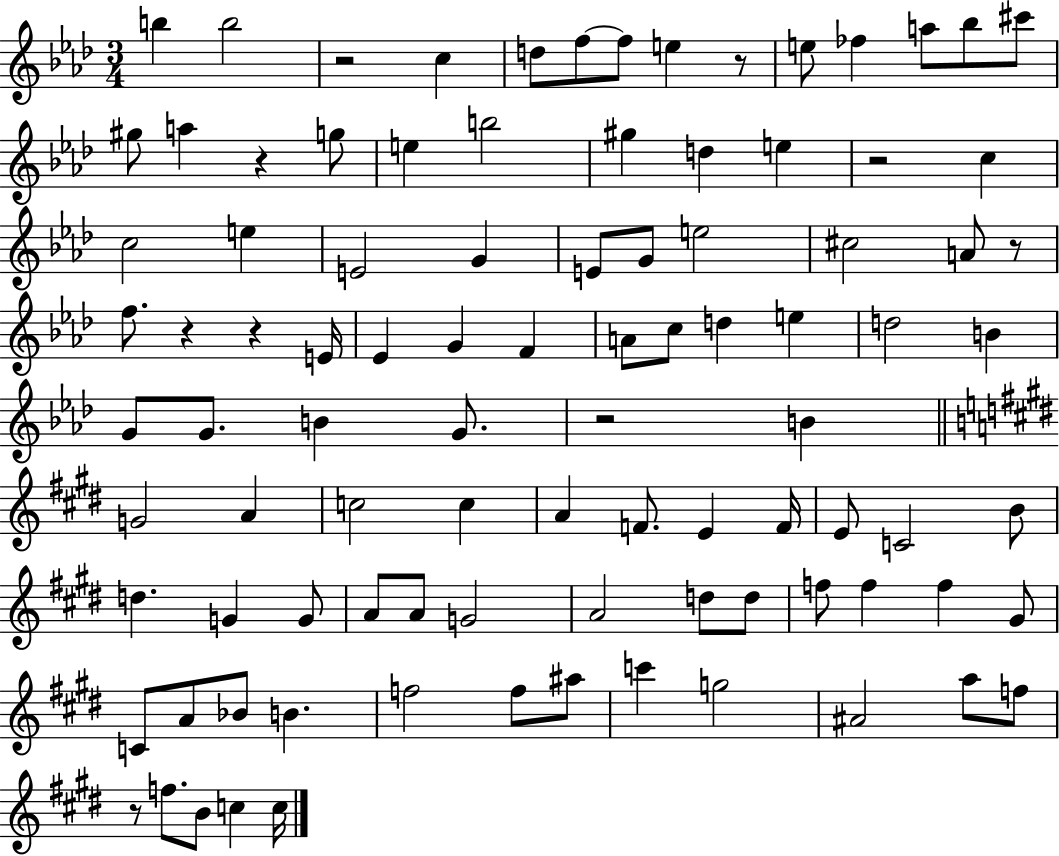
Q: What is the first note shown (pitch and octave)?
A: B5